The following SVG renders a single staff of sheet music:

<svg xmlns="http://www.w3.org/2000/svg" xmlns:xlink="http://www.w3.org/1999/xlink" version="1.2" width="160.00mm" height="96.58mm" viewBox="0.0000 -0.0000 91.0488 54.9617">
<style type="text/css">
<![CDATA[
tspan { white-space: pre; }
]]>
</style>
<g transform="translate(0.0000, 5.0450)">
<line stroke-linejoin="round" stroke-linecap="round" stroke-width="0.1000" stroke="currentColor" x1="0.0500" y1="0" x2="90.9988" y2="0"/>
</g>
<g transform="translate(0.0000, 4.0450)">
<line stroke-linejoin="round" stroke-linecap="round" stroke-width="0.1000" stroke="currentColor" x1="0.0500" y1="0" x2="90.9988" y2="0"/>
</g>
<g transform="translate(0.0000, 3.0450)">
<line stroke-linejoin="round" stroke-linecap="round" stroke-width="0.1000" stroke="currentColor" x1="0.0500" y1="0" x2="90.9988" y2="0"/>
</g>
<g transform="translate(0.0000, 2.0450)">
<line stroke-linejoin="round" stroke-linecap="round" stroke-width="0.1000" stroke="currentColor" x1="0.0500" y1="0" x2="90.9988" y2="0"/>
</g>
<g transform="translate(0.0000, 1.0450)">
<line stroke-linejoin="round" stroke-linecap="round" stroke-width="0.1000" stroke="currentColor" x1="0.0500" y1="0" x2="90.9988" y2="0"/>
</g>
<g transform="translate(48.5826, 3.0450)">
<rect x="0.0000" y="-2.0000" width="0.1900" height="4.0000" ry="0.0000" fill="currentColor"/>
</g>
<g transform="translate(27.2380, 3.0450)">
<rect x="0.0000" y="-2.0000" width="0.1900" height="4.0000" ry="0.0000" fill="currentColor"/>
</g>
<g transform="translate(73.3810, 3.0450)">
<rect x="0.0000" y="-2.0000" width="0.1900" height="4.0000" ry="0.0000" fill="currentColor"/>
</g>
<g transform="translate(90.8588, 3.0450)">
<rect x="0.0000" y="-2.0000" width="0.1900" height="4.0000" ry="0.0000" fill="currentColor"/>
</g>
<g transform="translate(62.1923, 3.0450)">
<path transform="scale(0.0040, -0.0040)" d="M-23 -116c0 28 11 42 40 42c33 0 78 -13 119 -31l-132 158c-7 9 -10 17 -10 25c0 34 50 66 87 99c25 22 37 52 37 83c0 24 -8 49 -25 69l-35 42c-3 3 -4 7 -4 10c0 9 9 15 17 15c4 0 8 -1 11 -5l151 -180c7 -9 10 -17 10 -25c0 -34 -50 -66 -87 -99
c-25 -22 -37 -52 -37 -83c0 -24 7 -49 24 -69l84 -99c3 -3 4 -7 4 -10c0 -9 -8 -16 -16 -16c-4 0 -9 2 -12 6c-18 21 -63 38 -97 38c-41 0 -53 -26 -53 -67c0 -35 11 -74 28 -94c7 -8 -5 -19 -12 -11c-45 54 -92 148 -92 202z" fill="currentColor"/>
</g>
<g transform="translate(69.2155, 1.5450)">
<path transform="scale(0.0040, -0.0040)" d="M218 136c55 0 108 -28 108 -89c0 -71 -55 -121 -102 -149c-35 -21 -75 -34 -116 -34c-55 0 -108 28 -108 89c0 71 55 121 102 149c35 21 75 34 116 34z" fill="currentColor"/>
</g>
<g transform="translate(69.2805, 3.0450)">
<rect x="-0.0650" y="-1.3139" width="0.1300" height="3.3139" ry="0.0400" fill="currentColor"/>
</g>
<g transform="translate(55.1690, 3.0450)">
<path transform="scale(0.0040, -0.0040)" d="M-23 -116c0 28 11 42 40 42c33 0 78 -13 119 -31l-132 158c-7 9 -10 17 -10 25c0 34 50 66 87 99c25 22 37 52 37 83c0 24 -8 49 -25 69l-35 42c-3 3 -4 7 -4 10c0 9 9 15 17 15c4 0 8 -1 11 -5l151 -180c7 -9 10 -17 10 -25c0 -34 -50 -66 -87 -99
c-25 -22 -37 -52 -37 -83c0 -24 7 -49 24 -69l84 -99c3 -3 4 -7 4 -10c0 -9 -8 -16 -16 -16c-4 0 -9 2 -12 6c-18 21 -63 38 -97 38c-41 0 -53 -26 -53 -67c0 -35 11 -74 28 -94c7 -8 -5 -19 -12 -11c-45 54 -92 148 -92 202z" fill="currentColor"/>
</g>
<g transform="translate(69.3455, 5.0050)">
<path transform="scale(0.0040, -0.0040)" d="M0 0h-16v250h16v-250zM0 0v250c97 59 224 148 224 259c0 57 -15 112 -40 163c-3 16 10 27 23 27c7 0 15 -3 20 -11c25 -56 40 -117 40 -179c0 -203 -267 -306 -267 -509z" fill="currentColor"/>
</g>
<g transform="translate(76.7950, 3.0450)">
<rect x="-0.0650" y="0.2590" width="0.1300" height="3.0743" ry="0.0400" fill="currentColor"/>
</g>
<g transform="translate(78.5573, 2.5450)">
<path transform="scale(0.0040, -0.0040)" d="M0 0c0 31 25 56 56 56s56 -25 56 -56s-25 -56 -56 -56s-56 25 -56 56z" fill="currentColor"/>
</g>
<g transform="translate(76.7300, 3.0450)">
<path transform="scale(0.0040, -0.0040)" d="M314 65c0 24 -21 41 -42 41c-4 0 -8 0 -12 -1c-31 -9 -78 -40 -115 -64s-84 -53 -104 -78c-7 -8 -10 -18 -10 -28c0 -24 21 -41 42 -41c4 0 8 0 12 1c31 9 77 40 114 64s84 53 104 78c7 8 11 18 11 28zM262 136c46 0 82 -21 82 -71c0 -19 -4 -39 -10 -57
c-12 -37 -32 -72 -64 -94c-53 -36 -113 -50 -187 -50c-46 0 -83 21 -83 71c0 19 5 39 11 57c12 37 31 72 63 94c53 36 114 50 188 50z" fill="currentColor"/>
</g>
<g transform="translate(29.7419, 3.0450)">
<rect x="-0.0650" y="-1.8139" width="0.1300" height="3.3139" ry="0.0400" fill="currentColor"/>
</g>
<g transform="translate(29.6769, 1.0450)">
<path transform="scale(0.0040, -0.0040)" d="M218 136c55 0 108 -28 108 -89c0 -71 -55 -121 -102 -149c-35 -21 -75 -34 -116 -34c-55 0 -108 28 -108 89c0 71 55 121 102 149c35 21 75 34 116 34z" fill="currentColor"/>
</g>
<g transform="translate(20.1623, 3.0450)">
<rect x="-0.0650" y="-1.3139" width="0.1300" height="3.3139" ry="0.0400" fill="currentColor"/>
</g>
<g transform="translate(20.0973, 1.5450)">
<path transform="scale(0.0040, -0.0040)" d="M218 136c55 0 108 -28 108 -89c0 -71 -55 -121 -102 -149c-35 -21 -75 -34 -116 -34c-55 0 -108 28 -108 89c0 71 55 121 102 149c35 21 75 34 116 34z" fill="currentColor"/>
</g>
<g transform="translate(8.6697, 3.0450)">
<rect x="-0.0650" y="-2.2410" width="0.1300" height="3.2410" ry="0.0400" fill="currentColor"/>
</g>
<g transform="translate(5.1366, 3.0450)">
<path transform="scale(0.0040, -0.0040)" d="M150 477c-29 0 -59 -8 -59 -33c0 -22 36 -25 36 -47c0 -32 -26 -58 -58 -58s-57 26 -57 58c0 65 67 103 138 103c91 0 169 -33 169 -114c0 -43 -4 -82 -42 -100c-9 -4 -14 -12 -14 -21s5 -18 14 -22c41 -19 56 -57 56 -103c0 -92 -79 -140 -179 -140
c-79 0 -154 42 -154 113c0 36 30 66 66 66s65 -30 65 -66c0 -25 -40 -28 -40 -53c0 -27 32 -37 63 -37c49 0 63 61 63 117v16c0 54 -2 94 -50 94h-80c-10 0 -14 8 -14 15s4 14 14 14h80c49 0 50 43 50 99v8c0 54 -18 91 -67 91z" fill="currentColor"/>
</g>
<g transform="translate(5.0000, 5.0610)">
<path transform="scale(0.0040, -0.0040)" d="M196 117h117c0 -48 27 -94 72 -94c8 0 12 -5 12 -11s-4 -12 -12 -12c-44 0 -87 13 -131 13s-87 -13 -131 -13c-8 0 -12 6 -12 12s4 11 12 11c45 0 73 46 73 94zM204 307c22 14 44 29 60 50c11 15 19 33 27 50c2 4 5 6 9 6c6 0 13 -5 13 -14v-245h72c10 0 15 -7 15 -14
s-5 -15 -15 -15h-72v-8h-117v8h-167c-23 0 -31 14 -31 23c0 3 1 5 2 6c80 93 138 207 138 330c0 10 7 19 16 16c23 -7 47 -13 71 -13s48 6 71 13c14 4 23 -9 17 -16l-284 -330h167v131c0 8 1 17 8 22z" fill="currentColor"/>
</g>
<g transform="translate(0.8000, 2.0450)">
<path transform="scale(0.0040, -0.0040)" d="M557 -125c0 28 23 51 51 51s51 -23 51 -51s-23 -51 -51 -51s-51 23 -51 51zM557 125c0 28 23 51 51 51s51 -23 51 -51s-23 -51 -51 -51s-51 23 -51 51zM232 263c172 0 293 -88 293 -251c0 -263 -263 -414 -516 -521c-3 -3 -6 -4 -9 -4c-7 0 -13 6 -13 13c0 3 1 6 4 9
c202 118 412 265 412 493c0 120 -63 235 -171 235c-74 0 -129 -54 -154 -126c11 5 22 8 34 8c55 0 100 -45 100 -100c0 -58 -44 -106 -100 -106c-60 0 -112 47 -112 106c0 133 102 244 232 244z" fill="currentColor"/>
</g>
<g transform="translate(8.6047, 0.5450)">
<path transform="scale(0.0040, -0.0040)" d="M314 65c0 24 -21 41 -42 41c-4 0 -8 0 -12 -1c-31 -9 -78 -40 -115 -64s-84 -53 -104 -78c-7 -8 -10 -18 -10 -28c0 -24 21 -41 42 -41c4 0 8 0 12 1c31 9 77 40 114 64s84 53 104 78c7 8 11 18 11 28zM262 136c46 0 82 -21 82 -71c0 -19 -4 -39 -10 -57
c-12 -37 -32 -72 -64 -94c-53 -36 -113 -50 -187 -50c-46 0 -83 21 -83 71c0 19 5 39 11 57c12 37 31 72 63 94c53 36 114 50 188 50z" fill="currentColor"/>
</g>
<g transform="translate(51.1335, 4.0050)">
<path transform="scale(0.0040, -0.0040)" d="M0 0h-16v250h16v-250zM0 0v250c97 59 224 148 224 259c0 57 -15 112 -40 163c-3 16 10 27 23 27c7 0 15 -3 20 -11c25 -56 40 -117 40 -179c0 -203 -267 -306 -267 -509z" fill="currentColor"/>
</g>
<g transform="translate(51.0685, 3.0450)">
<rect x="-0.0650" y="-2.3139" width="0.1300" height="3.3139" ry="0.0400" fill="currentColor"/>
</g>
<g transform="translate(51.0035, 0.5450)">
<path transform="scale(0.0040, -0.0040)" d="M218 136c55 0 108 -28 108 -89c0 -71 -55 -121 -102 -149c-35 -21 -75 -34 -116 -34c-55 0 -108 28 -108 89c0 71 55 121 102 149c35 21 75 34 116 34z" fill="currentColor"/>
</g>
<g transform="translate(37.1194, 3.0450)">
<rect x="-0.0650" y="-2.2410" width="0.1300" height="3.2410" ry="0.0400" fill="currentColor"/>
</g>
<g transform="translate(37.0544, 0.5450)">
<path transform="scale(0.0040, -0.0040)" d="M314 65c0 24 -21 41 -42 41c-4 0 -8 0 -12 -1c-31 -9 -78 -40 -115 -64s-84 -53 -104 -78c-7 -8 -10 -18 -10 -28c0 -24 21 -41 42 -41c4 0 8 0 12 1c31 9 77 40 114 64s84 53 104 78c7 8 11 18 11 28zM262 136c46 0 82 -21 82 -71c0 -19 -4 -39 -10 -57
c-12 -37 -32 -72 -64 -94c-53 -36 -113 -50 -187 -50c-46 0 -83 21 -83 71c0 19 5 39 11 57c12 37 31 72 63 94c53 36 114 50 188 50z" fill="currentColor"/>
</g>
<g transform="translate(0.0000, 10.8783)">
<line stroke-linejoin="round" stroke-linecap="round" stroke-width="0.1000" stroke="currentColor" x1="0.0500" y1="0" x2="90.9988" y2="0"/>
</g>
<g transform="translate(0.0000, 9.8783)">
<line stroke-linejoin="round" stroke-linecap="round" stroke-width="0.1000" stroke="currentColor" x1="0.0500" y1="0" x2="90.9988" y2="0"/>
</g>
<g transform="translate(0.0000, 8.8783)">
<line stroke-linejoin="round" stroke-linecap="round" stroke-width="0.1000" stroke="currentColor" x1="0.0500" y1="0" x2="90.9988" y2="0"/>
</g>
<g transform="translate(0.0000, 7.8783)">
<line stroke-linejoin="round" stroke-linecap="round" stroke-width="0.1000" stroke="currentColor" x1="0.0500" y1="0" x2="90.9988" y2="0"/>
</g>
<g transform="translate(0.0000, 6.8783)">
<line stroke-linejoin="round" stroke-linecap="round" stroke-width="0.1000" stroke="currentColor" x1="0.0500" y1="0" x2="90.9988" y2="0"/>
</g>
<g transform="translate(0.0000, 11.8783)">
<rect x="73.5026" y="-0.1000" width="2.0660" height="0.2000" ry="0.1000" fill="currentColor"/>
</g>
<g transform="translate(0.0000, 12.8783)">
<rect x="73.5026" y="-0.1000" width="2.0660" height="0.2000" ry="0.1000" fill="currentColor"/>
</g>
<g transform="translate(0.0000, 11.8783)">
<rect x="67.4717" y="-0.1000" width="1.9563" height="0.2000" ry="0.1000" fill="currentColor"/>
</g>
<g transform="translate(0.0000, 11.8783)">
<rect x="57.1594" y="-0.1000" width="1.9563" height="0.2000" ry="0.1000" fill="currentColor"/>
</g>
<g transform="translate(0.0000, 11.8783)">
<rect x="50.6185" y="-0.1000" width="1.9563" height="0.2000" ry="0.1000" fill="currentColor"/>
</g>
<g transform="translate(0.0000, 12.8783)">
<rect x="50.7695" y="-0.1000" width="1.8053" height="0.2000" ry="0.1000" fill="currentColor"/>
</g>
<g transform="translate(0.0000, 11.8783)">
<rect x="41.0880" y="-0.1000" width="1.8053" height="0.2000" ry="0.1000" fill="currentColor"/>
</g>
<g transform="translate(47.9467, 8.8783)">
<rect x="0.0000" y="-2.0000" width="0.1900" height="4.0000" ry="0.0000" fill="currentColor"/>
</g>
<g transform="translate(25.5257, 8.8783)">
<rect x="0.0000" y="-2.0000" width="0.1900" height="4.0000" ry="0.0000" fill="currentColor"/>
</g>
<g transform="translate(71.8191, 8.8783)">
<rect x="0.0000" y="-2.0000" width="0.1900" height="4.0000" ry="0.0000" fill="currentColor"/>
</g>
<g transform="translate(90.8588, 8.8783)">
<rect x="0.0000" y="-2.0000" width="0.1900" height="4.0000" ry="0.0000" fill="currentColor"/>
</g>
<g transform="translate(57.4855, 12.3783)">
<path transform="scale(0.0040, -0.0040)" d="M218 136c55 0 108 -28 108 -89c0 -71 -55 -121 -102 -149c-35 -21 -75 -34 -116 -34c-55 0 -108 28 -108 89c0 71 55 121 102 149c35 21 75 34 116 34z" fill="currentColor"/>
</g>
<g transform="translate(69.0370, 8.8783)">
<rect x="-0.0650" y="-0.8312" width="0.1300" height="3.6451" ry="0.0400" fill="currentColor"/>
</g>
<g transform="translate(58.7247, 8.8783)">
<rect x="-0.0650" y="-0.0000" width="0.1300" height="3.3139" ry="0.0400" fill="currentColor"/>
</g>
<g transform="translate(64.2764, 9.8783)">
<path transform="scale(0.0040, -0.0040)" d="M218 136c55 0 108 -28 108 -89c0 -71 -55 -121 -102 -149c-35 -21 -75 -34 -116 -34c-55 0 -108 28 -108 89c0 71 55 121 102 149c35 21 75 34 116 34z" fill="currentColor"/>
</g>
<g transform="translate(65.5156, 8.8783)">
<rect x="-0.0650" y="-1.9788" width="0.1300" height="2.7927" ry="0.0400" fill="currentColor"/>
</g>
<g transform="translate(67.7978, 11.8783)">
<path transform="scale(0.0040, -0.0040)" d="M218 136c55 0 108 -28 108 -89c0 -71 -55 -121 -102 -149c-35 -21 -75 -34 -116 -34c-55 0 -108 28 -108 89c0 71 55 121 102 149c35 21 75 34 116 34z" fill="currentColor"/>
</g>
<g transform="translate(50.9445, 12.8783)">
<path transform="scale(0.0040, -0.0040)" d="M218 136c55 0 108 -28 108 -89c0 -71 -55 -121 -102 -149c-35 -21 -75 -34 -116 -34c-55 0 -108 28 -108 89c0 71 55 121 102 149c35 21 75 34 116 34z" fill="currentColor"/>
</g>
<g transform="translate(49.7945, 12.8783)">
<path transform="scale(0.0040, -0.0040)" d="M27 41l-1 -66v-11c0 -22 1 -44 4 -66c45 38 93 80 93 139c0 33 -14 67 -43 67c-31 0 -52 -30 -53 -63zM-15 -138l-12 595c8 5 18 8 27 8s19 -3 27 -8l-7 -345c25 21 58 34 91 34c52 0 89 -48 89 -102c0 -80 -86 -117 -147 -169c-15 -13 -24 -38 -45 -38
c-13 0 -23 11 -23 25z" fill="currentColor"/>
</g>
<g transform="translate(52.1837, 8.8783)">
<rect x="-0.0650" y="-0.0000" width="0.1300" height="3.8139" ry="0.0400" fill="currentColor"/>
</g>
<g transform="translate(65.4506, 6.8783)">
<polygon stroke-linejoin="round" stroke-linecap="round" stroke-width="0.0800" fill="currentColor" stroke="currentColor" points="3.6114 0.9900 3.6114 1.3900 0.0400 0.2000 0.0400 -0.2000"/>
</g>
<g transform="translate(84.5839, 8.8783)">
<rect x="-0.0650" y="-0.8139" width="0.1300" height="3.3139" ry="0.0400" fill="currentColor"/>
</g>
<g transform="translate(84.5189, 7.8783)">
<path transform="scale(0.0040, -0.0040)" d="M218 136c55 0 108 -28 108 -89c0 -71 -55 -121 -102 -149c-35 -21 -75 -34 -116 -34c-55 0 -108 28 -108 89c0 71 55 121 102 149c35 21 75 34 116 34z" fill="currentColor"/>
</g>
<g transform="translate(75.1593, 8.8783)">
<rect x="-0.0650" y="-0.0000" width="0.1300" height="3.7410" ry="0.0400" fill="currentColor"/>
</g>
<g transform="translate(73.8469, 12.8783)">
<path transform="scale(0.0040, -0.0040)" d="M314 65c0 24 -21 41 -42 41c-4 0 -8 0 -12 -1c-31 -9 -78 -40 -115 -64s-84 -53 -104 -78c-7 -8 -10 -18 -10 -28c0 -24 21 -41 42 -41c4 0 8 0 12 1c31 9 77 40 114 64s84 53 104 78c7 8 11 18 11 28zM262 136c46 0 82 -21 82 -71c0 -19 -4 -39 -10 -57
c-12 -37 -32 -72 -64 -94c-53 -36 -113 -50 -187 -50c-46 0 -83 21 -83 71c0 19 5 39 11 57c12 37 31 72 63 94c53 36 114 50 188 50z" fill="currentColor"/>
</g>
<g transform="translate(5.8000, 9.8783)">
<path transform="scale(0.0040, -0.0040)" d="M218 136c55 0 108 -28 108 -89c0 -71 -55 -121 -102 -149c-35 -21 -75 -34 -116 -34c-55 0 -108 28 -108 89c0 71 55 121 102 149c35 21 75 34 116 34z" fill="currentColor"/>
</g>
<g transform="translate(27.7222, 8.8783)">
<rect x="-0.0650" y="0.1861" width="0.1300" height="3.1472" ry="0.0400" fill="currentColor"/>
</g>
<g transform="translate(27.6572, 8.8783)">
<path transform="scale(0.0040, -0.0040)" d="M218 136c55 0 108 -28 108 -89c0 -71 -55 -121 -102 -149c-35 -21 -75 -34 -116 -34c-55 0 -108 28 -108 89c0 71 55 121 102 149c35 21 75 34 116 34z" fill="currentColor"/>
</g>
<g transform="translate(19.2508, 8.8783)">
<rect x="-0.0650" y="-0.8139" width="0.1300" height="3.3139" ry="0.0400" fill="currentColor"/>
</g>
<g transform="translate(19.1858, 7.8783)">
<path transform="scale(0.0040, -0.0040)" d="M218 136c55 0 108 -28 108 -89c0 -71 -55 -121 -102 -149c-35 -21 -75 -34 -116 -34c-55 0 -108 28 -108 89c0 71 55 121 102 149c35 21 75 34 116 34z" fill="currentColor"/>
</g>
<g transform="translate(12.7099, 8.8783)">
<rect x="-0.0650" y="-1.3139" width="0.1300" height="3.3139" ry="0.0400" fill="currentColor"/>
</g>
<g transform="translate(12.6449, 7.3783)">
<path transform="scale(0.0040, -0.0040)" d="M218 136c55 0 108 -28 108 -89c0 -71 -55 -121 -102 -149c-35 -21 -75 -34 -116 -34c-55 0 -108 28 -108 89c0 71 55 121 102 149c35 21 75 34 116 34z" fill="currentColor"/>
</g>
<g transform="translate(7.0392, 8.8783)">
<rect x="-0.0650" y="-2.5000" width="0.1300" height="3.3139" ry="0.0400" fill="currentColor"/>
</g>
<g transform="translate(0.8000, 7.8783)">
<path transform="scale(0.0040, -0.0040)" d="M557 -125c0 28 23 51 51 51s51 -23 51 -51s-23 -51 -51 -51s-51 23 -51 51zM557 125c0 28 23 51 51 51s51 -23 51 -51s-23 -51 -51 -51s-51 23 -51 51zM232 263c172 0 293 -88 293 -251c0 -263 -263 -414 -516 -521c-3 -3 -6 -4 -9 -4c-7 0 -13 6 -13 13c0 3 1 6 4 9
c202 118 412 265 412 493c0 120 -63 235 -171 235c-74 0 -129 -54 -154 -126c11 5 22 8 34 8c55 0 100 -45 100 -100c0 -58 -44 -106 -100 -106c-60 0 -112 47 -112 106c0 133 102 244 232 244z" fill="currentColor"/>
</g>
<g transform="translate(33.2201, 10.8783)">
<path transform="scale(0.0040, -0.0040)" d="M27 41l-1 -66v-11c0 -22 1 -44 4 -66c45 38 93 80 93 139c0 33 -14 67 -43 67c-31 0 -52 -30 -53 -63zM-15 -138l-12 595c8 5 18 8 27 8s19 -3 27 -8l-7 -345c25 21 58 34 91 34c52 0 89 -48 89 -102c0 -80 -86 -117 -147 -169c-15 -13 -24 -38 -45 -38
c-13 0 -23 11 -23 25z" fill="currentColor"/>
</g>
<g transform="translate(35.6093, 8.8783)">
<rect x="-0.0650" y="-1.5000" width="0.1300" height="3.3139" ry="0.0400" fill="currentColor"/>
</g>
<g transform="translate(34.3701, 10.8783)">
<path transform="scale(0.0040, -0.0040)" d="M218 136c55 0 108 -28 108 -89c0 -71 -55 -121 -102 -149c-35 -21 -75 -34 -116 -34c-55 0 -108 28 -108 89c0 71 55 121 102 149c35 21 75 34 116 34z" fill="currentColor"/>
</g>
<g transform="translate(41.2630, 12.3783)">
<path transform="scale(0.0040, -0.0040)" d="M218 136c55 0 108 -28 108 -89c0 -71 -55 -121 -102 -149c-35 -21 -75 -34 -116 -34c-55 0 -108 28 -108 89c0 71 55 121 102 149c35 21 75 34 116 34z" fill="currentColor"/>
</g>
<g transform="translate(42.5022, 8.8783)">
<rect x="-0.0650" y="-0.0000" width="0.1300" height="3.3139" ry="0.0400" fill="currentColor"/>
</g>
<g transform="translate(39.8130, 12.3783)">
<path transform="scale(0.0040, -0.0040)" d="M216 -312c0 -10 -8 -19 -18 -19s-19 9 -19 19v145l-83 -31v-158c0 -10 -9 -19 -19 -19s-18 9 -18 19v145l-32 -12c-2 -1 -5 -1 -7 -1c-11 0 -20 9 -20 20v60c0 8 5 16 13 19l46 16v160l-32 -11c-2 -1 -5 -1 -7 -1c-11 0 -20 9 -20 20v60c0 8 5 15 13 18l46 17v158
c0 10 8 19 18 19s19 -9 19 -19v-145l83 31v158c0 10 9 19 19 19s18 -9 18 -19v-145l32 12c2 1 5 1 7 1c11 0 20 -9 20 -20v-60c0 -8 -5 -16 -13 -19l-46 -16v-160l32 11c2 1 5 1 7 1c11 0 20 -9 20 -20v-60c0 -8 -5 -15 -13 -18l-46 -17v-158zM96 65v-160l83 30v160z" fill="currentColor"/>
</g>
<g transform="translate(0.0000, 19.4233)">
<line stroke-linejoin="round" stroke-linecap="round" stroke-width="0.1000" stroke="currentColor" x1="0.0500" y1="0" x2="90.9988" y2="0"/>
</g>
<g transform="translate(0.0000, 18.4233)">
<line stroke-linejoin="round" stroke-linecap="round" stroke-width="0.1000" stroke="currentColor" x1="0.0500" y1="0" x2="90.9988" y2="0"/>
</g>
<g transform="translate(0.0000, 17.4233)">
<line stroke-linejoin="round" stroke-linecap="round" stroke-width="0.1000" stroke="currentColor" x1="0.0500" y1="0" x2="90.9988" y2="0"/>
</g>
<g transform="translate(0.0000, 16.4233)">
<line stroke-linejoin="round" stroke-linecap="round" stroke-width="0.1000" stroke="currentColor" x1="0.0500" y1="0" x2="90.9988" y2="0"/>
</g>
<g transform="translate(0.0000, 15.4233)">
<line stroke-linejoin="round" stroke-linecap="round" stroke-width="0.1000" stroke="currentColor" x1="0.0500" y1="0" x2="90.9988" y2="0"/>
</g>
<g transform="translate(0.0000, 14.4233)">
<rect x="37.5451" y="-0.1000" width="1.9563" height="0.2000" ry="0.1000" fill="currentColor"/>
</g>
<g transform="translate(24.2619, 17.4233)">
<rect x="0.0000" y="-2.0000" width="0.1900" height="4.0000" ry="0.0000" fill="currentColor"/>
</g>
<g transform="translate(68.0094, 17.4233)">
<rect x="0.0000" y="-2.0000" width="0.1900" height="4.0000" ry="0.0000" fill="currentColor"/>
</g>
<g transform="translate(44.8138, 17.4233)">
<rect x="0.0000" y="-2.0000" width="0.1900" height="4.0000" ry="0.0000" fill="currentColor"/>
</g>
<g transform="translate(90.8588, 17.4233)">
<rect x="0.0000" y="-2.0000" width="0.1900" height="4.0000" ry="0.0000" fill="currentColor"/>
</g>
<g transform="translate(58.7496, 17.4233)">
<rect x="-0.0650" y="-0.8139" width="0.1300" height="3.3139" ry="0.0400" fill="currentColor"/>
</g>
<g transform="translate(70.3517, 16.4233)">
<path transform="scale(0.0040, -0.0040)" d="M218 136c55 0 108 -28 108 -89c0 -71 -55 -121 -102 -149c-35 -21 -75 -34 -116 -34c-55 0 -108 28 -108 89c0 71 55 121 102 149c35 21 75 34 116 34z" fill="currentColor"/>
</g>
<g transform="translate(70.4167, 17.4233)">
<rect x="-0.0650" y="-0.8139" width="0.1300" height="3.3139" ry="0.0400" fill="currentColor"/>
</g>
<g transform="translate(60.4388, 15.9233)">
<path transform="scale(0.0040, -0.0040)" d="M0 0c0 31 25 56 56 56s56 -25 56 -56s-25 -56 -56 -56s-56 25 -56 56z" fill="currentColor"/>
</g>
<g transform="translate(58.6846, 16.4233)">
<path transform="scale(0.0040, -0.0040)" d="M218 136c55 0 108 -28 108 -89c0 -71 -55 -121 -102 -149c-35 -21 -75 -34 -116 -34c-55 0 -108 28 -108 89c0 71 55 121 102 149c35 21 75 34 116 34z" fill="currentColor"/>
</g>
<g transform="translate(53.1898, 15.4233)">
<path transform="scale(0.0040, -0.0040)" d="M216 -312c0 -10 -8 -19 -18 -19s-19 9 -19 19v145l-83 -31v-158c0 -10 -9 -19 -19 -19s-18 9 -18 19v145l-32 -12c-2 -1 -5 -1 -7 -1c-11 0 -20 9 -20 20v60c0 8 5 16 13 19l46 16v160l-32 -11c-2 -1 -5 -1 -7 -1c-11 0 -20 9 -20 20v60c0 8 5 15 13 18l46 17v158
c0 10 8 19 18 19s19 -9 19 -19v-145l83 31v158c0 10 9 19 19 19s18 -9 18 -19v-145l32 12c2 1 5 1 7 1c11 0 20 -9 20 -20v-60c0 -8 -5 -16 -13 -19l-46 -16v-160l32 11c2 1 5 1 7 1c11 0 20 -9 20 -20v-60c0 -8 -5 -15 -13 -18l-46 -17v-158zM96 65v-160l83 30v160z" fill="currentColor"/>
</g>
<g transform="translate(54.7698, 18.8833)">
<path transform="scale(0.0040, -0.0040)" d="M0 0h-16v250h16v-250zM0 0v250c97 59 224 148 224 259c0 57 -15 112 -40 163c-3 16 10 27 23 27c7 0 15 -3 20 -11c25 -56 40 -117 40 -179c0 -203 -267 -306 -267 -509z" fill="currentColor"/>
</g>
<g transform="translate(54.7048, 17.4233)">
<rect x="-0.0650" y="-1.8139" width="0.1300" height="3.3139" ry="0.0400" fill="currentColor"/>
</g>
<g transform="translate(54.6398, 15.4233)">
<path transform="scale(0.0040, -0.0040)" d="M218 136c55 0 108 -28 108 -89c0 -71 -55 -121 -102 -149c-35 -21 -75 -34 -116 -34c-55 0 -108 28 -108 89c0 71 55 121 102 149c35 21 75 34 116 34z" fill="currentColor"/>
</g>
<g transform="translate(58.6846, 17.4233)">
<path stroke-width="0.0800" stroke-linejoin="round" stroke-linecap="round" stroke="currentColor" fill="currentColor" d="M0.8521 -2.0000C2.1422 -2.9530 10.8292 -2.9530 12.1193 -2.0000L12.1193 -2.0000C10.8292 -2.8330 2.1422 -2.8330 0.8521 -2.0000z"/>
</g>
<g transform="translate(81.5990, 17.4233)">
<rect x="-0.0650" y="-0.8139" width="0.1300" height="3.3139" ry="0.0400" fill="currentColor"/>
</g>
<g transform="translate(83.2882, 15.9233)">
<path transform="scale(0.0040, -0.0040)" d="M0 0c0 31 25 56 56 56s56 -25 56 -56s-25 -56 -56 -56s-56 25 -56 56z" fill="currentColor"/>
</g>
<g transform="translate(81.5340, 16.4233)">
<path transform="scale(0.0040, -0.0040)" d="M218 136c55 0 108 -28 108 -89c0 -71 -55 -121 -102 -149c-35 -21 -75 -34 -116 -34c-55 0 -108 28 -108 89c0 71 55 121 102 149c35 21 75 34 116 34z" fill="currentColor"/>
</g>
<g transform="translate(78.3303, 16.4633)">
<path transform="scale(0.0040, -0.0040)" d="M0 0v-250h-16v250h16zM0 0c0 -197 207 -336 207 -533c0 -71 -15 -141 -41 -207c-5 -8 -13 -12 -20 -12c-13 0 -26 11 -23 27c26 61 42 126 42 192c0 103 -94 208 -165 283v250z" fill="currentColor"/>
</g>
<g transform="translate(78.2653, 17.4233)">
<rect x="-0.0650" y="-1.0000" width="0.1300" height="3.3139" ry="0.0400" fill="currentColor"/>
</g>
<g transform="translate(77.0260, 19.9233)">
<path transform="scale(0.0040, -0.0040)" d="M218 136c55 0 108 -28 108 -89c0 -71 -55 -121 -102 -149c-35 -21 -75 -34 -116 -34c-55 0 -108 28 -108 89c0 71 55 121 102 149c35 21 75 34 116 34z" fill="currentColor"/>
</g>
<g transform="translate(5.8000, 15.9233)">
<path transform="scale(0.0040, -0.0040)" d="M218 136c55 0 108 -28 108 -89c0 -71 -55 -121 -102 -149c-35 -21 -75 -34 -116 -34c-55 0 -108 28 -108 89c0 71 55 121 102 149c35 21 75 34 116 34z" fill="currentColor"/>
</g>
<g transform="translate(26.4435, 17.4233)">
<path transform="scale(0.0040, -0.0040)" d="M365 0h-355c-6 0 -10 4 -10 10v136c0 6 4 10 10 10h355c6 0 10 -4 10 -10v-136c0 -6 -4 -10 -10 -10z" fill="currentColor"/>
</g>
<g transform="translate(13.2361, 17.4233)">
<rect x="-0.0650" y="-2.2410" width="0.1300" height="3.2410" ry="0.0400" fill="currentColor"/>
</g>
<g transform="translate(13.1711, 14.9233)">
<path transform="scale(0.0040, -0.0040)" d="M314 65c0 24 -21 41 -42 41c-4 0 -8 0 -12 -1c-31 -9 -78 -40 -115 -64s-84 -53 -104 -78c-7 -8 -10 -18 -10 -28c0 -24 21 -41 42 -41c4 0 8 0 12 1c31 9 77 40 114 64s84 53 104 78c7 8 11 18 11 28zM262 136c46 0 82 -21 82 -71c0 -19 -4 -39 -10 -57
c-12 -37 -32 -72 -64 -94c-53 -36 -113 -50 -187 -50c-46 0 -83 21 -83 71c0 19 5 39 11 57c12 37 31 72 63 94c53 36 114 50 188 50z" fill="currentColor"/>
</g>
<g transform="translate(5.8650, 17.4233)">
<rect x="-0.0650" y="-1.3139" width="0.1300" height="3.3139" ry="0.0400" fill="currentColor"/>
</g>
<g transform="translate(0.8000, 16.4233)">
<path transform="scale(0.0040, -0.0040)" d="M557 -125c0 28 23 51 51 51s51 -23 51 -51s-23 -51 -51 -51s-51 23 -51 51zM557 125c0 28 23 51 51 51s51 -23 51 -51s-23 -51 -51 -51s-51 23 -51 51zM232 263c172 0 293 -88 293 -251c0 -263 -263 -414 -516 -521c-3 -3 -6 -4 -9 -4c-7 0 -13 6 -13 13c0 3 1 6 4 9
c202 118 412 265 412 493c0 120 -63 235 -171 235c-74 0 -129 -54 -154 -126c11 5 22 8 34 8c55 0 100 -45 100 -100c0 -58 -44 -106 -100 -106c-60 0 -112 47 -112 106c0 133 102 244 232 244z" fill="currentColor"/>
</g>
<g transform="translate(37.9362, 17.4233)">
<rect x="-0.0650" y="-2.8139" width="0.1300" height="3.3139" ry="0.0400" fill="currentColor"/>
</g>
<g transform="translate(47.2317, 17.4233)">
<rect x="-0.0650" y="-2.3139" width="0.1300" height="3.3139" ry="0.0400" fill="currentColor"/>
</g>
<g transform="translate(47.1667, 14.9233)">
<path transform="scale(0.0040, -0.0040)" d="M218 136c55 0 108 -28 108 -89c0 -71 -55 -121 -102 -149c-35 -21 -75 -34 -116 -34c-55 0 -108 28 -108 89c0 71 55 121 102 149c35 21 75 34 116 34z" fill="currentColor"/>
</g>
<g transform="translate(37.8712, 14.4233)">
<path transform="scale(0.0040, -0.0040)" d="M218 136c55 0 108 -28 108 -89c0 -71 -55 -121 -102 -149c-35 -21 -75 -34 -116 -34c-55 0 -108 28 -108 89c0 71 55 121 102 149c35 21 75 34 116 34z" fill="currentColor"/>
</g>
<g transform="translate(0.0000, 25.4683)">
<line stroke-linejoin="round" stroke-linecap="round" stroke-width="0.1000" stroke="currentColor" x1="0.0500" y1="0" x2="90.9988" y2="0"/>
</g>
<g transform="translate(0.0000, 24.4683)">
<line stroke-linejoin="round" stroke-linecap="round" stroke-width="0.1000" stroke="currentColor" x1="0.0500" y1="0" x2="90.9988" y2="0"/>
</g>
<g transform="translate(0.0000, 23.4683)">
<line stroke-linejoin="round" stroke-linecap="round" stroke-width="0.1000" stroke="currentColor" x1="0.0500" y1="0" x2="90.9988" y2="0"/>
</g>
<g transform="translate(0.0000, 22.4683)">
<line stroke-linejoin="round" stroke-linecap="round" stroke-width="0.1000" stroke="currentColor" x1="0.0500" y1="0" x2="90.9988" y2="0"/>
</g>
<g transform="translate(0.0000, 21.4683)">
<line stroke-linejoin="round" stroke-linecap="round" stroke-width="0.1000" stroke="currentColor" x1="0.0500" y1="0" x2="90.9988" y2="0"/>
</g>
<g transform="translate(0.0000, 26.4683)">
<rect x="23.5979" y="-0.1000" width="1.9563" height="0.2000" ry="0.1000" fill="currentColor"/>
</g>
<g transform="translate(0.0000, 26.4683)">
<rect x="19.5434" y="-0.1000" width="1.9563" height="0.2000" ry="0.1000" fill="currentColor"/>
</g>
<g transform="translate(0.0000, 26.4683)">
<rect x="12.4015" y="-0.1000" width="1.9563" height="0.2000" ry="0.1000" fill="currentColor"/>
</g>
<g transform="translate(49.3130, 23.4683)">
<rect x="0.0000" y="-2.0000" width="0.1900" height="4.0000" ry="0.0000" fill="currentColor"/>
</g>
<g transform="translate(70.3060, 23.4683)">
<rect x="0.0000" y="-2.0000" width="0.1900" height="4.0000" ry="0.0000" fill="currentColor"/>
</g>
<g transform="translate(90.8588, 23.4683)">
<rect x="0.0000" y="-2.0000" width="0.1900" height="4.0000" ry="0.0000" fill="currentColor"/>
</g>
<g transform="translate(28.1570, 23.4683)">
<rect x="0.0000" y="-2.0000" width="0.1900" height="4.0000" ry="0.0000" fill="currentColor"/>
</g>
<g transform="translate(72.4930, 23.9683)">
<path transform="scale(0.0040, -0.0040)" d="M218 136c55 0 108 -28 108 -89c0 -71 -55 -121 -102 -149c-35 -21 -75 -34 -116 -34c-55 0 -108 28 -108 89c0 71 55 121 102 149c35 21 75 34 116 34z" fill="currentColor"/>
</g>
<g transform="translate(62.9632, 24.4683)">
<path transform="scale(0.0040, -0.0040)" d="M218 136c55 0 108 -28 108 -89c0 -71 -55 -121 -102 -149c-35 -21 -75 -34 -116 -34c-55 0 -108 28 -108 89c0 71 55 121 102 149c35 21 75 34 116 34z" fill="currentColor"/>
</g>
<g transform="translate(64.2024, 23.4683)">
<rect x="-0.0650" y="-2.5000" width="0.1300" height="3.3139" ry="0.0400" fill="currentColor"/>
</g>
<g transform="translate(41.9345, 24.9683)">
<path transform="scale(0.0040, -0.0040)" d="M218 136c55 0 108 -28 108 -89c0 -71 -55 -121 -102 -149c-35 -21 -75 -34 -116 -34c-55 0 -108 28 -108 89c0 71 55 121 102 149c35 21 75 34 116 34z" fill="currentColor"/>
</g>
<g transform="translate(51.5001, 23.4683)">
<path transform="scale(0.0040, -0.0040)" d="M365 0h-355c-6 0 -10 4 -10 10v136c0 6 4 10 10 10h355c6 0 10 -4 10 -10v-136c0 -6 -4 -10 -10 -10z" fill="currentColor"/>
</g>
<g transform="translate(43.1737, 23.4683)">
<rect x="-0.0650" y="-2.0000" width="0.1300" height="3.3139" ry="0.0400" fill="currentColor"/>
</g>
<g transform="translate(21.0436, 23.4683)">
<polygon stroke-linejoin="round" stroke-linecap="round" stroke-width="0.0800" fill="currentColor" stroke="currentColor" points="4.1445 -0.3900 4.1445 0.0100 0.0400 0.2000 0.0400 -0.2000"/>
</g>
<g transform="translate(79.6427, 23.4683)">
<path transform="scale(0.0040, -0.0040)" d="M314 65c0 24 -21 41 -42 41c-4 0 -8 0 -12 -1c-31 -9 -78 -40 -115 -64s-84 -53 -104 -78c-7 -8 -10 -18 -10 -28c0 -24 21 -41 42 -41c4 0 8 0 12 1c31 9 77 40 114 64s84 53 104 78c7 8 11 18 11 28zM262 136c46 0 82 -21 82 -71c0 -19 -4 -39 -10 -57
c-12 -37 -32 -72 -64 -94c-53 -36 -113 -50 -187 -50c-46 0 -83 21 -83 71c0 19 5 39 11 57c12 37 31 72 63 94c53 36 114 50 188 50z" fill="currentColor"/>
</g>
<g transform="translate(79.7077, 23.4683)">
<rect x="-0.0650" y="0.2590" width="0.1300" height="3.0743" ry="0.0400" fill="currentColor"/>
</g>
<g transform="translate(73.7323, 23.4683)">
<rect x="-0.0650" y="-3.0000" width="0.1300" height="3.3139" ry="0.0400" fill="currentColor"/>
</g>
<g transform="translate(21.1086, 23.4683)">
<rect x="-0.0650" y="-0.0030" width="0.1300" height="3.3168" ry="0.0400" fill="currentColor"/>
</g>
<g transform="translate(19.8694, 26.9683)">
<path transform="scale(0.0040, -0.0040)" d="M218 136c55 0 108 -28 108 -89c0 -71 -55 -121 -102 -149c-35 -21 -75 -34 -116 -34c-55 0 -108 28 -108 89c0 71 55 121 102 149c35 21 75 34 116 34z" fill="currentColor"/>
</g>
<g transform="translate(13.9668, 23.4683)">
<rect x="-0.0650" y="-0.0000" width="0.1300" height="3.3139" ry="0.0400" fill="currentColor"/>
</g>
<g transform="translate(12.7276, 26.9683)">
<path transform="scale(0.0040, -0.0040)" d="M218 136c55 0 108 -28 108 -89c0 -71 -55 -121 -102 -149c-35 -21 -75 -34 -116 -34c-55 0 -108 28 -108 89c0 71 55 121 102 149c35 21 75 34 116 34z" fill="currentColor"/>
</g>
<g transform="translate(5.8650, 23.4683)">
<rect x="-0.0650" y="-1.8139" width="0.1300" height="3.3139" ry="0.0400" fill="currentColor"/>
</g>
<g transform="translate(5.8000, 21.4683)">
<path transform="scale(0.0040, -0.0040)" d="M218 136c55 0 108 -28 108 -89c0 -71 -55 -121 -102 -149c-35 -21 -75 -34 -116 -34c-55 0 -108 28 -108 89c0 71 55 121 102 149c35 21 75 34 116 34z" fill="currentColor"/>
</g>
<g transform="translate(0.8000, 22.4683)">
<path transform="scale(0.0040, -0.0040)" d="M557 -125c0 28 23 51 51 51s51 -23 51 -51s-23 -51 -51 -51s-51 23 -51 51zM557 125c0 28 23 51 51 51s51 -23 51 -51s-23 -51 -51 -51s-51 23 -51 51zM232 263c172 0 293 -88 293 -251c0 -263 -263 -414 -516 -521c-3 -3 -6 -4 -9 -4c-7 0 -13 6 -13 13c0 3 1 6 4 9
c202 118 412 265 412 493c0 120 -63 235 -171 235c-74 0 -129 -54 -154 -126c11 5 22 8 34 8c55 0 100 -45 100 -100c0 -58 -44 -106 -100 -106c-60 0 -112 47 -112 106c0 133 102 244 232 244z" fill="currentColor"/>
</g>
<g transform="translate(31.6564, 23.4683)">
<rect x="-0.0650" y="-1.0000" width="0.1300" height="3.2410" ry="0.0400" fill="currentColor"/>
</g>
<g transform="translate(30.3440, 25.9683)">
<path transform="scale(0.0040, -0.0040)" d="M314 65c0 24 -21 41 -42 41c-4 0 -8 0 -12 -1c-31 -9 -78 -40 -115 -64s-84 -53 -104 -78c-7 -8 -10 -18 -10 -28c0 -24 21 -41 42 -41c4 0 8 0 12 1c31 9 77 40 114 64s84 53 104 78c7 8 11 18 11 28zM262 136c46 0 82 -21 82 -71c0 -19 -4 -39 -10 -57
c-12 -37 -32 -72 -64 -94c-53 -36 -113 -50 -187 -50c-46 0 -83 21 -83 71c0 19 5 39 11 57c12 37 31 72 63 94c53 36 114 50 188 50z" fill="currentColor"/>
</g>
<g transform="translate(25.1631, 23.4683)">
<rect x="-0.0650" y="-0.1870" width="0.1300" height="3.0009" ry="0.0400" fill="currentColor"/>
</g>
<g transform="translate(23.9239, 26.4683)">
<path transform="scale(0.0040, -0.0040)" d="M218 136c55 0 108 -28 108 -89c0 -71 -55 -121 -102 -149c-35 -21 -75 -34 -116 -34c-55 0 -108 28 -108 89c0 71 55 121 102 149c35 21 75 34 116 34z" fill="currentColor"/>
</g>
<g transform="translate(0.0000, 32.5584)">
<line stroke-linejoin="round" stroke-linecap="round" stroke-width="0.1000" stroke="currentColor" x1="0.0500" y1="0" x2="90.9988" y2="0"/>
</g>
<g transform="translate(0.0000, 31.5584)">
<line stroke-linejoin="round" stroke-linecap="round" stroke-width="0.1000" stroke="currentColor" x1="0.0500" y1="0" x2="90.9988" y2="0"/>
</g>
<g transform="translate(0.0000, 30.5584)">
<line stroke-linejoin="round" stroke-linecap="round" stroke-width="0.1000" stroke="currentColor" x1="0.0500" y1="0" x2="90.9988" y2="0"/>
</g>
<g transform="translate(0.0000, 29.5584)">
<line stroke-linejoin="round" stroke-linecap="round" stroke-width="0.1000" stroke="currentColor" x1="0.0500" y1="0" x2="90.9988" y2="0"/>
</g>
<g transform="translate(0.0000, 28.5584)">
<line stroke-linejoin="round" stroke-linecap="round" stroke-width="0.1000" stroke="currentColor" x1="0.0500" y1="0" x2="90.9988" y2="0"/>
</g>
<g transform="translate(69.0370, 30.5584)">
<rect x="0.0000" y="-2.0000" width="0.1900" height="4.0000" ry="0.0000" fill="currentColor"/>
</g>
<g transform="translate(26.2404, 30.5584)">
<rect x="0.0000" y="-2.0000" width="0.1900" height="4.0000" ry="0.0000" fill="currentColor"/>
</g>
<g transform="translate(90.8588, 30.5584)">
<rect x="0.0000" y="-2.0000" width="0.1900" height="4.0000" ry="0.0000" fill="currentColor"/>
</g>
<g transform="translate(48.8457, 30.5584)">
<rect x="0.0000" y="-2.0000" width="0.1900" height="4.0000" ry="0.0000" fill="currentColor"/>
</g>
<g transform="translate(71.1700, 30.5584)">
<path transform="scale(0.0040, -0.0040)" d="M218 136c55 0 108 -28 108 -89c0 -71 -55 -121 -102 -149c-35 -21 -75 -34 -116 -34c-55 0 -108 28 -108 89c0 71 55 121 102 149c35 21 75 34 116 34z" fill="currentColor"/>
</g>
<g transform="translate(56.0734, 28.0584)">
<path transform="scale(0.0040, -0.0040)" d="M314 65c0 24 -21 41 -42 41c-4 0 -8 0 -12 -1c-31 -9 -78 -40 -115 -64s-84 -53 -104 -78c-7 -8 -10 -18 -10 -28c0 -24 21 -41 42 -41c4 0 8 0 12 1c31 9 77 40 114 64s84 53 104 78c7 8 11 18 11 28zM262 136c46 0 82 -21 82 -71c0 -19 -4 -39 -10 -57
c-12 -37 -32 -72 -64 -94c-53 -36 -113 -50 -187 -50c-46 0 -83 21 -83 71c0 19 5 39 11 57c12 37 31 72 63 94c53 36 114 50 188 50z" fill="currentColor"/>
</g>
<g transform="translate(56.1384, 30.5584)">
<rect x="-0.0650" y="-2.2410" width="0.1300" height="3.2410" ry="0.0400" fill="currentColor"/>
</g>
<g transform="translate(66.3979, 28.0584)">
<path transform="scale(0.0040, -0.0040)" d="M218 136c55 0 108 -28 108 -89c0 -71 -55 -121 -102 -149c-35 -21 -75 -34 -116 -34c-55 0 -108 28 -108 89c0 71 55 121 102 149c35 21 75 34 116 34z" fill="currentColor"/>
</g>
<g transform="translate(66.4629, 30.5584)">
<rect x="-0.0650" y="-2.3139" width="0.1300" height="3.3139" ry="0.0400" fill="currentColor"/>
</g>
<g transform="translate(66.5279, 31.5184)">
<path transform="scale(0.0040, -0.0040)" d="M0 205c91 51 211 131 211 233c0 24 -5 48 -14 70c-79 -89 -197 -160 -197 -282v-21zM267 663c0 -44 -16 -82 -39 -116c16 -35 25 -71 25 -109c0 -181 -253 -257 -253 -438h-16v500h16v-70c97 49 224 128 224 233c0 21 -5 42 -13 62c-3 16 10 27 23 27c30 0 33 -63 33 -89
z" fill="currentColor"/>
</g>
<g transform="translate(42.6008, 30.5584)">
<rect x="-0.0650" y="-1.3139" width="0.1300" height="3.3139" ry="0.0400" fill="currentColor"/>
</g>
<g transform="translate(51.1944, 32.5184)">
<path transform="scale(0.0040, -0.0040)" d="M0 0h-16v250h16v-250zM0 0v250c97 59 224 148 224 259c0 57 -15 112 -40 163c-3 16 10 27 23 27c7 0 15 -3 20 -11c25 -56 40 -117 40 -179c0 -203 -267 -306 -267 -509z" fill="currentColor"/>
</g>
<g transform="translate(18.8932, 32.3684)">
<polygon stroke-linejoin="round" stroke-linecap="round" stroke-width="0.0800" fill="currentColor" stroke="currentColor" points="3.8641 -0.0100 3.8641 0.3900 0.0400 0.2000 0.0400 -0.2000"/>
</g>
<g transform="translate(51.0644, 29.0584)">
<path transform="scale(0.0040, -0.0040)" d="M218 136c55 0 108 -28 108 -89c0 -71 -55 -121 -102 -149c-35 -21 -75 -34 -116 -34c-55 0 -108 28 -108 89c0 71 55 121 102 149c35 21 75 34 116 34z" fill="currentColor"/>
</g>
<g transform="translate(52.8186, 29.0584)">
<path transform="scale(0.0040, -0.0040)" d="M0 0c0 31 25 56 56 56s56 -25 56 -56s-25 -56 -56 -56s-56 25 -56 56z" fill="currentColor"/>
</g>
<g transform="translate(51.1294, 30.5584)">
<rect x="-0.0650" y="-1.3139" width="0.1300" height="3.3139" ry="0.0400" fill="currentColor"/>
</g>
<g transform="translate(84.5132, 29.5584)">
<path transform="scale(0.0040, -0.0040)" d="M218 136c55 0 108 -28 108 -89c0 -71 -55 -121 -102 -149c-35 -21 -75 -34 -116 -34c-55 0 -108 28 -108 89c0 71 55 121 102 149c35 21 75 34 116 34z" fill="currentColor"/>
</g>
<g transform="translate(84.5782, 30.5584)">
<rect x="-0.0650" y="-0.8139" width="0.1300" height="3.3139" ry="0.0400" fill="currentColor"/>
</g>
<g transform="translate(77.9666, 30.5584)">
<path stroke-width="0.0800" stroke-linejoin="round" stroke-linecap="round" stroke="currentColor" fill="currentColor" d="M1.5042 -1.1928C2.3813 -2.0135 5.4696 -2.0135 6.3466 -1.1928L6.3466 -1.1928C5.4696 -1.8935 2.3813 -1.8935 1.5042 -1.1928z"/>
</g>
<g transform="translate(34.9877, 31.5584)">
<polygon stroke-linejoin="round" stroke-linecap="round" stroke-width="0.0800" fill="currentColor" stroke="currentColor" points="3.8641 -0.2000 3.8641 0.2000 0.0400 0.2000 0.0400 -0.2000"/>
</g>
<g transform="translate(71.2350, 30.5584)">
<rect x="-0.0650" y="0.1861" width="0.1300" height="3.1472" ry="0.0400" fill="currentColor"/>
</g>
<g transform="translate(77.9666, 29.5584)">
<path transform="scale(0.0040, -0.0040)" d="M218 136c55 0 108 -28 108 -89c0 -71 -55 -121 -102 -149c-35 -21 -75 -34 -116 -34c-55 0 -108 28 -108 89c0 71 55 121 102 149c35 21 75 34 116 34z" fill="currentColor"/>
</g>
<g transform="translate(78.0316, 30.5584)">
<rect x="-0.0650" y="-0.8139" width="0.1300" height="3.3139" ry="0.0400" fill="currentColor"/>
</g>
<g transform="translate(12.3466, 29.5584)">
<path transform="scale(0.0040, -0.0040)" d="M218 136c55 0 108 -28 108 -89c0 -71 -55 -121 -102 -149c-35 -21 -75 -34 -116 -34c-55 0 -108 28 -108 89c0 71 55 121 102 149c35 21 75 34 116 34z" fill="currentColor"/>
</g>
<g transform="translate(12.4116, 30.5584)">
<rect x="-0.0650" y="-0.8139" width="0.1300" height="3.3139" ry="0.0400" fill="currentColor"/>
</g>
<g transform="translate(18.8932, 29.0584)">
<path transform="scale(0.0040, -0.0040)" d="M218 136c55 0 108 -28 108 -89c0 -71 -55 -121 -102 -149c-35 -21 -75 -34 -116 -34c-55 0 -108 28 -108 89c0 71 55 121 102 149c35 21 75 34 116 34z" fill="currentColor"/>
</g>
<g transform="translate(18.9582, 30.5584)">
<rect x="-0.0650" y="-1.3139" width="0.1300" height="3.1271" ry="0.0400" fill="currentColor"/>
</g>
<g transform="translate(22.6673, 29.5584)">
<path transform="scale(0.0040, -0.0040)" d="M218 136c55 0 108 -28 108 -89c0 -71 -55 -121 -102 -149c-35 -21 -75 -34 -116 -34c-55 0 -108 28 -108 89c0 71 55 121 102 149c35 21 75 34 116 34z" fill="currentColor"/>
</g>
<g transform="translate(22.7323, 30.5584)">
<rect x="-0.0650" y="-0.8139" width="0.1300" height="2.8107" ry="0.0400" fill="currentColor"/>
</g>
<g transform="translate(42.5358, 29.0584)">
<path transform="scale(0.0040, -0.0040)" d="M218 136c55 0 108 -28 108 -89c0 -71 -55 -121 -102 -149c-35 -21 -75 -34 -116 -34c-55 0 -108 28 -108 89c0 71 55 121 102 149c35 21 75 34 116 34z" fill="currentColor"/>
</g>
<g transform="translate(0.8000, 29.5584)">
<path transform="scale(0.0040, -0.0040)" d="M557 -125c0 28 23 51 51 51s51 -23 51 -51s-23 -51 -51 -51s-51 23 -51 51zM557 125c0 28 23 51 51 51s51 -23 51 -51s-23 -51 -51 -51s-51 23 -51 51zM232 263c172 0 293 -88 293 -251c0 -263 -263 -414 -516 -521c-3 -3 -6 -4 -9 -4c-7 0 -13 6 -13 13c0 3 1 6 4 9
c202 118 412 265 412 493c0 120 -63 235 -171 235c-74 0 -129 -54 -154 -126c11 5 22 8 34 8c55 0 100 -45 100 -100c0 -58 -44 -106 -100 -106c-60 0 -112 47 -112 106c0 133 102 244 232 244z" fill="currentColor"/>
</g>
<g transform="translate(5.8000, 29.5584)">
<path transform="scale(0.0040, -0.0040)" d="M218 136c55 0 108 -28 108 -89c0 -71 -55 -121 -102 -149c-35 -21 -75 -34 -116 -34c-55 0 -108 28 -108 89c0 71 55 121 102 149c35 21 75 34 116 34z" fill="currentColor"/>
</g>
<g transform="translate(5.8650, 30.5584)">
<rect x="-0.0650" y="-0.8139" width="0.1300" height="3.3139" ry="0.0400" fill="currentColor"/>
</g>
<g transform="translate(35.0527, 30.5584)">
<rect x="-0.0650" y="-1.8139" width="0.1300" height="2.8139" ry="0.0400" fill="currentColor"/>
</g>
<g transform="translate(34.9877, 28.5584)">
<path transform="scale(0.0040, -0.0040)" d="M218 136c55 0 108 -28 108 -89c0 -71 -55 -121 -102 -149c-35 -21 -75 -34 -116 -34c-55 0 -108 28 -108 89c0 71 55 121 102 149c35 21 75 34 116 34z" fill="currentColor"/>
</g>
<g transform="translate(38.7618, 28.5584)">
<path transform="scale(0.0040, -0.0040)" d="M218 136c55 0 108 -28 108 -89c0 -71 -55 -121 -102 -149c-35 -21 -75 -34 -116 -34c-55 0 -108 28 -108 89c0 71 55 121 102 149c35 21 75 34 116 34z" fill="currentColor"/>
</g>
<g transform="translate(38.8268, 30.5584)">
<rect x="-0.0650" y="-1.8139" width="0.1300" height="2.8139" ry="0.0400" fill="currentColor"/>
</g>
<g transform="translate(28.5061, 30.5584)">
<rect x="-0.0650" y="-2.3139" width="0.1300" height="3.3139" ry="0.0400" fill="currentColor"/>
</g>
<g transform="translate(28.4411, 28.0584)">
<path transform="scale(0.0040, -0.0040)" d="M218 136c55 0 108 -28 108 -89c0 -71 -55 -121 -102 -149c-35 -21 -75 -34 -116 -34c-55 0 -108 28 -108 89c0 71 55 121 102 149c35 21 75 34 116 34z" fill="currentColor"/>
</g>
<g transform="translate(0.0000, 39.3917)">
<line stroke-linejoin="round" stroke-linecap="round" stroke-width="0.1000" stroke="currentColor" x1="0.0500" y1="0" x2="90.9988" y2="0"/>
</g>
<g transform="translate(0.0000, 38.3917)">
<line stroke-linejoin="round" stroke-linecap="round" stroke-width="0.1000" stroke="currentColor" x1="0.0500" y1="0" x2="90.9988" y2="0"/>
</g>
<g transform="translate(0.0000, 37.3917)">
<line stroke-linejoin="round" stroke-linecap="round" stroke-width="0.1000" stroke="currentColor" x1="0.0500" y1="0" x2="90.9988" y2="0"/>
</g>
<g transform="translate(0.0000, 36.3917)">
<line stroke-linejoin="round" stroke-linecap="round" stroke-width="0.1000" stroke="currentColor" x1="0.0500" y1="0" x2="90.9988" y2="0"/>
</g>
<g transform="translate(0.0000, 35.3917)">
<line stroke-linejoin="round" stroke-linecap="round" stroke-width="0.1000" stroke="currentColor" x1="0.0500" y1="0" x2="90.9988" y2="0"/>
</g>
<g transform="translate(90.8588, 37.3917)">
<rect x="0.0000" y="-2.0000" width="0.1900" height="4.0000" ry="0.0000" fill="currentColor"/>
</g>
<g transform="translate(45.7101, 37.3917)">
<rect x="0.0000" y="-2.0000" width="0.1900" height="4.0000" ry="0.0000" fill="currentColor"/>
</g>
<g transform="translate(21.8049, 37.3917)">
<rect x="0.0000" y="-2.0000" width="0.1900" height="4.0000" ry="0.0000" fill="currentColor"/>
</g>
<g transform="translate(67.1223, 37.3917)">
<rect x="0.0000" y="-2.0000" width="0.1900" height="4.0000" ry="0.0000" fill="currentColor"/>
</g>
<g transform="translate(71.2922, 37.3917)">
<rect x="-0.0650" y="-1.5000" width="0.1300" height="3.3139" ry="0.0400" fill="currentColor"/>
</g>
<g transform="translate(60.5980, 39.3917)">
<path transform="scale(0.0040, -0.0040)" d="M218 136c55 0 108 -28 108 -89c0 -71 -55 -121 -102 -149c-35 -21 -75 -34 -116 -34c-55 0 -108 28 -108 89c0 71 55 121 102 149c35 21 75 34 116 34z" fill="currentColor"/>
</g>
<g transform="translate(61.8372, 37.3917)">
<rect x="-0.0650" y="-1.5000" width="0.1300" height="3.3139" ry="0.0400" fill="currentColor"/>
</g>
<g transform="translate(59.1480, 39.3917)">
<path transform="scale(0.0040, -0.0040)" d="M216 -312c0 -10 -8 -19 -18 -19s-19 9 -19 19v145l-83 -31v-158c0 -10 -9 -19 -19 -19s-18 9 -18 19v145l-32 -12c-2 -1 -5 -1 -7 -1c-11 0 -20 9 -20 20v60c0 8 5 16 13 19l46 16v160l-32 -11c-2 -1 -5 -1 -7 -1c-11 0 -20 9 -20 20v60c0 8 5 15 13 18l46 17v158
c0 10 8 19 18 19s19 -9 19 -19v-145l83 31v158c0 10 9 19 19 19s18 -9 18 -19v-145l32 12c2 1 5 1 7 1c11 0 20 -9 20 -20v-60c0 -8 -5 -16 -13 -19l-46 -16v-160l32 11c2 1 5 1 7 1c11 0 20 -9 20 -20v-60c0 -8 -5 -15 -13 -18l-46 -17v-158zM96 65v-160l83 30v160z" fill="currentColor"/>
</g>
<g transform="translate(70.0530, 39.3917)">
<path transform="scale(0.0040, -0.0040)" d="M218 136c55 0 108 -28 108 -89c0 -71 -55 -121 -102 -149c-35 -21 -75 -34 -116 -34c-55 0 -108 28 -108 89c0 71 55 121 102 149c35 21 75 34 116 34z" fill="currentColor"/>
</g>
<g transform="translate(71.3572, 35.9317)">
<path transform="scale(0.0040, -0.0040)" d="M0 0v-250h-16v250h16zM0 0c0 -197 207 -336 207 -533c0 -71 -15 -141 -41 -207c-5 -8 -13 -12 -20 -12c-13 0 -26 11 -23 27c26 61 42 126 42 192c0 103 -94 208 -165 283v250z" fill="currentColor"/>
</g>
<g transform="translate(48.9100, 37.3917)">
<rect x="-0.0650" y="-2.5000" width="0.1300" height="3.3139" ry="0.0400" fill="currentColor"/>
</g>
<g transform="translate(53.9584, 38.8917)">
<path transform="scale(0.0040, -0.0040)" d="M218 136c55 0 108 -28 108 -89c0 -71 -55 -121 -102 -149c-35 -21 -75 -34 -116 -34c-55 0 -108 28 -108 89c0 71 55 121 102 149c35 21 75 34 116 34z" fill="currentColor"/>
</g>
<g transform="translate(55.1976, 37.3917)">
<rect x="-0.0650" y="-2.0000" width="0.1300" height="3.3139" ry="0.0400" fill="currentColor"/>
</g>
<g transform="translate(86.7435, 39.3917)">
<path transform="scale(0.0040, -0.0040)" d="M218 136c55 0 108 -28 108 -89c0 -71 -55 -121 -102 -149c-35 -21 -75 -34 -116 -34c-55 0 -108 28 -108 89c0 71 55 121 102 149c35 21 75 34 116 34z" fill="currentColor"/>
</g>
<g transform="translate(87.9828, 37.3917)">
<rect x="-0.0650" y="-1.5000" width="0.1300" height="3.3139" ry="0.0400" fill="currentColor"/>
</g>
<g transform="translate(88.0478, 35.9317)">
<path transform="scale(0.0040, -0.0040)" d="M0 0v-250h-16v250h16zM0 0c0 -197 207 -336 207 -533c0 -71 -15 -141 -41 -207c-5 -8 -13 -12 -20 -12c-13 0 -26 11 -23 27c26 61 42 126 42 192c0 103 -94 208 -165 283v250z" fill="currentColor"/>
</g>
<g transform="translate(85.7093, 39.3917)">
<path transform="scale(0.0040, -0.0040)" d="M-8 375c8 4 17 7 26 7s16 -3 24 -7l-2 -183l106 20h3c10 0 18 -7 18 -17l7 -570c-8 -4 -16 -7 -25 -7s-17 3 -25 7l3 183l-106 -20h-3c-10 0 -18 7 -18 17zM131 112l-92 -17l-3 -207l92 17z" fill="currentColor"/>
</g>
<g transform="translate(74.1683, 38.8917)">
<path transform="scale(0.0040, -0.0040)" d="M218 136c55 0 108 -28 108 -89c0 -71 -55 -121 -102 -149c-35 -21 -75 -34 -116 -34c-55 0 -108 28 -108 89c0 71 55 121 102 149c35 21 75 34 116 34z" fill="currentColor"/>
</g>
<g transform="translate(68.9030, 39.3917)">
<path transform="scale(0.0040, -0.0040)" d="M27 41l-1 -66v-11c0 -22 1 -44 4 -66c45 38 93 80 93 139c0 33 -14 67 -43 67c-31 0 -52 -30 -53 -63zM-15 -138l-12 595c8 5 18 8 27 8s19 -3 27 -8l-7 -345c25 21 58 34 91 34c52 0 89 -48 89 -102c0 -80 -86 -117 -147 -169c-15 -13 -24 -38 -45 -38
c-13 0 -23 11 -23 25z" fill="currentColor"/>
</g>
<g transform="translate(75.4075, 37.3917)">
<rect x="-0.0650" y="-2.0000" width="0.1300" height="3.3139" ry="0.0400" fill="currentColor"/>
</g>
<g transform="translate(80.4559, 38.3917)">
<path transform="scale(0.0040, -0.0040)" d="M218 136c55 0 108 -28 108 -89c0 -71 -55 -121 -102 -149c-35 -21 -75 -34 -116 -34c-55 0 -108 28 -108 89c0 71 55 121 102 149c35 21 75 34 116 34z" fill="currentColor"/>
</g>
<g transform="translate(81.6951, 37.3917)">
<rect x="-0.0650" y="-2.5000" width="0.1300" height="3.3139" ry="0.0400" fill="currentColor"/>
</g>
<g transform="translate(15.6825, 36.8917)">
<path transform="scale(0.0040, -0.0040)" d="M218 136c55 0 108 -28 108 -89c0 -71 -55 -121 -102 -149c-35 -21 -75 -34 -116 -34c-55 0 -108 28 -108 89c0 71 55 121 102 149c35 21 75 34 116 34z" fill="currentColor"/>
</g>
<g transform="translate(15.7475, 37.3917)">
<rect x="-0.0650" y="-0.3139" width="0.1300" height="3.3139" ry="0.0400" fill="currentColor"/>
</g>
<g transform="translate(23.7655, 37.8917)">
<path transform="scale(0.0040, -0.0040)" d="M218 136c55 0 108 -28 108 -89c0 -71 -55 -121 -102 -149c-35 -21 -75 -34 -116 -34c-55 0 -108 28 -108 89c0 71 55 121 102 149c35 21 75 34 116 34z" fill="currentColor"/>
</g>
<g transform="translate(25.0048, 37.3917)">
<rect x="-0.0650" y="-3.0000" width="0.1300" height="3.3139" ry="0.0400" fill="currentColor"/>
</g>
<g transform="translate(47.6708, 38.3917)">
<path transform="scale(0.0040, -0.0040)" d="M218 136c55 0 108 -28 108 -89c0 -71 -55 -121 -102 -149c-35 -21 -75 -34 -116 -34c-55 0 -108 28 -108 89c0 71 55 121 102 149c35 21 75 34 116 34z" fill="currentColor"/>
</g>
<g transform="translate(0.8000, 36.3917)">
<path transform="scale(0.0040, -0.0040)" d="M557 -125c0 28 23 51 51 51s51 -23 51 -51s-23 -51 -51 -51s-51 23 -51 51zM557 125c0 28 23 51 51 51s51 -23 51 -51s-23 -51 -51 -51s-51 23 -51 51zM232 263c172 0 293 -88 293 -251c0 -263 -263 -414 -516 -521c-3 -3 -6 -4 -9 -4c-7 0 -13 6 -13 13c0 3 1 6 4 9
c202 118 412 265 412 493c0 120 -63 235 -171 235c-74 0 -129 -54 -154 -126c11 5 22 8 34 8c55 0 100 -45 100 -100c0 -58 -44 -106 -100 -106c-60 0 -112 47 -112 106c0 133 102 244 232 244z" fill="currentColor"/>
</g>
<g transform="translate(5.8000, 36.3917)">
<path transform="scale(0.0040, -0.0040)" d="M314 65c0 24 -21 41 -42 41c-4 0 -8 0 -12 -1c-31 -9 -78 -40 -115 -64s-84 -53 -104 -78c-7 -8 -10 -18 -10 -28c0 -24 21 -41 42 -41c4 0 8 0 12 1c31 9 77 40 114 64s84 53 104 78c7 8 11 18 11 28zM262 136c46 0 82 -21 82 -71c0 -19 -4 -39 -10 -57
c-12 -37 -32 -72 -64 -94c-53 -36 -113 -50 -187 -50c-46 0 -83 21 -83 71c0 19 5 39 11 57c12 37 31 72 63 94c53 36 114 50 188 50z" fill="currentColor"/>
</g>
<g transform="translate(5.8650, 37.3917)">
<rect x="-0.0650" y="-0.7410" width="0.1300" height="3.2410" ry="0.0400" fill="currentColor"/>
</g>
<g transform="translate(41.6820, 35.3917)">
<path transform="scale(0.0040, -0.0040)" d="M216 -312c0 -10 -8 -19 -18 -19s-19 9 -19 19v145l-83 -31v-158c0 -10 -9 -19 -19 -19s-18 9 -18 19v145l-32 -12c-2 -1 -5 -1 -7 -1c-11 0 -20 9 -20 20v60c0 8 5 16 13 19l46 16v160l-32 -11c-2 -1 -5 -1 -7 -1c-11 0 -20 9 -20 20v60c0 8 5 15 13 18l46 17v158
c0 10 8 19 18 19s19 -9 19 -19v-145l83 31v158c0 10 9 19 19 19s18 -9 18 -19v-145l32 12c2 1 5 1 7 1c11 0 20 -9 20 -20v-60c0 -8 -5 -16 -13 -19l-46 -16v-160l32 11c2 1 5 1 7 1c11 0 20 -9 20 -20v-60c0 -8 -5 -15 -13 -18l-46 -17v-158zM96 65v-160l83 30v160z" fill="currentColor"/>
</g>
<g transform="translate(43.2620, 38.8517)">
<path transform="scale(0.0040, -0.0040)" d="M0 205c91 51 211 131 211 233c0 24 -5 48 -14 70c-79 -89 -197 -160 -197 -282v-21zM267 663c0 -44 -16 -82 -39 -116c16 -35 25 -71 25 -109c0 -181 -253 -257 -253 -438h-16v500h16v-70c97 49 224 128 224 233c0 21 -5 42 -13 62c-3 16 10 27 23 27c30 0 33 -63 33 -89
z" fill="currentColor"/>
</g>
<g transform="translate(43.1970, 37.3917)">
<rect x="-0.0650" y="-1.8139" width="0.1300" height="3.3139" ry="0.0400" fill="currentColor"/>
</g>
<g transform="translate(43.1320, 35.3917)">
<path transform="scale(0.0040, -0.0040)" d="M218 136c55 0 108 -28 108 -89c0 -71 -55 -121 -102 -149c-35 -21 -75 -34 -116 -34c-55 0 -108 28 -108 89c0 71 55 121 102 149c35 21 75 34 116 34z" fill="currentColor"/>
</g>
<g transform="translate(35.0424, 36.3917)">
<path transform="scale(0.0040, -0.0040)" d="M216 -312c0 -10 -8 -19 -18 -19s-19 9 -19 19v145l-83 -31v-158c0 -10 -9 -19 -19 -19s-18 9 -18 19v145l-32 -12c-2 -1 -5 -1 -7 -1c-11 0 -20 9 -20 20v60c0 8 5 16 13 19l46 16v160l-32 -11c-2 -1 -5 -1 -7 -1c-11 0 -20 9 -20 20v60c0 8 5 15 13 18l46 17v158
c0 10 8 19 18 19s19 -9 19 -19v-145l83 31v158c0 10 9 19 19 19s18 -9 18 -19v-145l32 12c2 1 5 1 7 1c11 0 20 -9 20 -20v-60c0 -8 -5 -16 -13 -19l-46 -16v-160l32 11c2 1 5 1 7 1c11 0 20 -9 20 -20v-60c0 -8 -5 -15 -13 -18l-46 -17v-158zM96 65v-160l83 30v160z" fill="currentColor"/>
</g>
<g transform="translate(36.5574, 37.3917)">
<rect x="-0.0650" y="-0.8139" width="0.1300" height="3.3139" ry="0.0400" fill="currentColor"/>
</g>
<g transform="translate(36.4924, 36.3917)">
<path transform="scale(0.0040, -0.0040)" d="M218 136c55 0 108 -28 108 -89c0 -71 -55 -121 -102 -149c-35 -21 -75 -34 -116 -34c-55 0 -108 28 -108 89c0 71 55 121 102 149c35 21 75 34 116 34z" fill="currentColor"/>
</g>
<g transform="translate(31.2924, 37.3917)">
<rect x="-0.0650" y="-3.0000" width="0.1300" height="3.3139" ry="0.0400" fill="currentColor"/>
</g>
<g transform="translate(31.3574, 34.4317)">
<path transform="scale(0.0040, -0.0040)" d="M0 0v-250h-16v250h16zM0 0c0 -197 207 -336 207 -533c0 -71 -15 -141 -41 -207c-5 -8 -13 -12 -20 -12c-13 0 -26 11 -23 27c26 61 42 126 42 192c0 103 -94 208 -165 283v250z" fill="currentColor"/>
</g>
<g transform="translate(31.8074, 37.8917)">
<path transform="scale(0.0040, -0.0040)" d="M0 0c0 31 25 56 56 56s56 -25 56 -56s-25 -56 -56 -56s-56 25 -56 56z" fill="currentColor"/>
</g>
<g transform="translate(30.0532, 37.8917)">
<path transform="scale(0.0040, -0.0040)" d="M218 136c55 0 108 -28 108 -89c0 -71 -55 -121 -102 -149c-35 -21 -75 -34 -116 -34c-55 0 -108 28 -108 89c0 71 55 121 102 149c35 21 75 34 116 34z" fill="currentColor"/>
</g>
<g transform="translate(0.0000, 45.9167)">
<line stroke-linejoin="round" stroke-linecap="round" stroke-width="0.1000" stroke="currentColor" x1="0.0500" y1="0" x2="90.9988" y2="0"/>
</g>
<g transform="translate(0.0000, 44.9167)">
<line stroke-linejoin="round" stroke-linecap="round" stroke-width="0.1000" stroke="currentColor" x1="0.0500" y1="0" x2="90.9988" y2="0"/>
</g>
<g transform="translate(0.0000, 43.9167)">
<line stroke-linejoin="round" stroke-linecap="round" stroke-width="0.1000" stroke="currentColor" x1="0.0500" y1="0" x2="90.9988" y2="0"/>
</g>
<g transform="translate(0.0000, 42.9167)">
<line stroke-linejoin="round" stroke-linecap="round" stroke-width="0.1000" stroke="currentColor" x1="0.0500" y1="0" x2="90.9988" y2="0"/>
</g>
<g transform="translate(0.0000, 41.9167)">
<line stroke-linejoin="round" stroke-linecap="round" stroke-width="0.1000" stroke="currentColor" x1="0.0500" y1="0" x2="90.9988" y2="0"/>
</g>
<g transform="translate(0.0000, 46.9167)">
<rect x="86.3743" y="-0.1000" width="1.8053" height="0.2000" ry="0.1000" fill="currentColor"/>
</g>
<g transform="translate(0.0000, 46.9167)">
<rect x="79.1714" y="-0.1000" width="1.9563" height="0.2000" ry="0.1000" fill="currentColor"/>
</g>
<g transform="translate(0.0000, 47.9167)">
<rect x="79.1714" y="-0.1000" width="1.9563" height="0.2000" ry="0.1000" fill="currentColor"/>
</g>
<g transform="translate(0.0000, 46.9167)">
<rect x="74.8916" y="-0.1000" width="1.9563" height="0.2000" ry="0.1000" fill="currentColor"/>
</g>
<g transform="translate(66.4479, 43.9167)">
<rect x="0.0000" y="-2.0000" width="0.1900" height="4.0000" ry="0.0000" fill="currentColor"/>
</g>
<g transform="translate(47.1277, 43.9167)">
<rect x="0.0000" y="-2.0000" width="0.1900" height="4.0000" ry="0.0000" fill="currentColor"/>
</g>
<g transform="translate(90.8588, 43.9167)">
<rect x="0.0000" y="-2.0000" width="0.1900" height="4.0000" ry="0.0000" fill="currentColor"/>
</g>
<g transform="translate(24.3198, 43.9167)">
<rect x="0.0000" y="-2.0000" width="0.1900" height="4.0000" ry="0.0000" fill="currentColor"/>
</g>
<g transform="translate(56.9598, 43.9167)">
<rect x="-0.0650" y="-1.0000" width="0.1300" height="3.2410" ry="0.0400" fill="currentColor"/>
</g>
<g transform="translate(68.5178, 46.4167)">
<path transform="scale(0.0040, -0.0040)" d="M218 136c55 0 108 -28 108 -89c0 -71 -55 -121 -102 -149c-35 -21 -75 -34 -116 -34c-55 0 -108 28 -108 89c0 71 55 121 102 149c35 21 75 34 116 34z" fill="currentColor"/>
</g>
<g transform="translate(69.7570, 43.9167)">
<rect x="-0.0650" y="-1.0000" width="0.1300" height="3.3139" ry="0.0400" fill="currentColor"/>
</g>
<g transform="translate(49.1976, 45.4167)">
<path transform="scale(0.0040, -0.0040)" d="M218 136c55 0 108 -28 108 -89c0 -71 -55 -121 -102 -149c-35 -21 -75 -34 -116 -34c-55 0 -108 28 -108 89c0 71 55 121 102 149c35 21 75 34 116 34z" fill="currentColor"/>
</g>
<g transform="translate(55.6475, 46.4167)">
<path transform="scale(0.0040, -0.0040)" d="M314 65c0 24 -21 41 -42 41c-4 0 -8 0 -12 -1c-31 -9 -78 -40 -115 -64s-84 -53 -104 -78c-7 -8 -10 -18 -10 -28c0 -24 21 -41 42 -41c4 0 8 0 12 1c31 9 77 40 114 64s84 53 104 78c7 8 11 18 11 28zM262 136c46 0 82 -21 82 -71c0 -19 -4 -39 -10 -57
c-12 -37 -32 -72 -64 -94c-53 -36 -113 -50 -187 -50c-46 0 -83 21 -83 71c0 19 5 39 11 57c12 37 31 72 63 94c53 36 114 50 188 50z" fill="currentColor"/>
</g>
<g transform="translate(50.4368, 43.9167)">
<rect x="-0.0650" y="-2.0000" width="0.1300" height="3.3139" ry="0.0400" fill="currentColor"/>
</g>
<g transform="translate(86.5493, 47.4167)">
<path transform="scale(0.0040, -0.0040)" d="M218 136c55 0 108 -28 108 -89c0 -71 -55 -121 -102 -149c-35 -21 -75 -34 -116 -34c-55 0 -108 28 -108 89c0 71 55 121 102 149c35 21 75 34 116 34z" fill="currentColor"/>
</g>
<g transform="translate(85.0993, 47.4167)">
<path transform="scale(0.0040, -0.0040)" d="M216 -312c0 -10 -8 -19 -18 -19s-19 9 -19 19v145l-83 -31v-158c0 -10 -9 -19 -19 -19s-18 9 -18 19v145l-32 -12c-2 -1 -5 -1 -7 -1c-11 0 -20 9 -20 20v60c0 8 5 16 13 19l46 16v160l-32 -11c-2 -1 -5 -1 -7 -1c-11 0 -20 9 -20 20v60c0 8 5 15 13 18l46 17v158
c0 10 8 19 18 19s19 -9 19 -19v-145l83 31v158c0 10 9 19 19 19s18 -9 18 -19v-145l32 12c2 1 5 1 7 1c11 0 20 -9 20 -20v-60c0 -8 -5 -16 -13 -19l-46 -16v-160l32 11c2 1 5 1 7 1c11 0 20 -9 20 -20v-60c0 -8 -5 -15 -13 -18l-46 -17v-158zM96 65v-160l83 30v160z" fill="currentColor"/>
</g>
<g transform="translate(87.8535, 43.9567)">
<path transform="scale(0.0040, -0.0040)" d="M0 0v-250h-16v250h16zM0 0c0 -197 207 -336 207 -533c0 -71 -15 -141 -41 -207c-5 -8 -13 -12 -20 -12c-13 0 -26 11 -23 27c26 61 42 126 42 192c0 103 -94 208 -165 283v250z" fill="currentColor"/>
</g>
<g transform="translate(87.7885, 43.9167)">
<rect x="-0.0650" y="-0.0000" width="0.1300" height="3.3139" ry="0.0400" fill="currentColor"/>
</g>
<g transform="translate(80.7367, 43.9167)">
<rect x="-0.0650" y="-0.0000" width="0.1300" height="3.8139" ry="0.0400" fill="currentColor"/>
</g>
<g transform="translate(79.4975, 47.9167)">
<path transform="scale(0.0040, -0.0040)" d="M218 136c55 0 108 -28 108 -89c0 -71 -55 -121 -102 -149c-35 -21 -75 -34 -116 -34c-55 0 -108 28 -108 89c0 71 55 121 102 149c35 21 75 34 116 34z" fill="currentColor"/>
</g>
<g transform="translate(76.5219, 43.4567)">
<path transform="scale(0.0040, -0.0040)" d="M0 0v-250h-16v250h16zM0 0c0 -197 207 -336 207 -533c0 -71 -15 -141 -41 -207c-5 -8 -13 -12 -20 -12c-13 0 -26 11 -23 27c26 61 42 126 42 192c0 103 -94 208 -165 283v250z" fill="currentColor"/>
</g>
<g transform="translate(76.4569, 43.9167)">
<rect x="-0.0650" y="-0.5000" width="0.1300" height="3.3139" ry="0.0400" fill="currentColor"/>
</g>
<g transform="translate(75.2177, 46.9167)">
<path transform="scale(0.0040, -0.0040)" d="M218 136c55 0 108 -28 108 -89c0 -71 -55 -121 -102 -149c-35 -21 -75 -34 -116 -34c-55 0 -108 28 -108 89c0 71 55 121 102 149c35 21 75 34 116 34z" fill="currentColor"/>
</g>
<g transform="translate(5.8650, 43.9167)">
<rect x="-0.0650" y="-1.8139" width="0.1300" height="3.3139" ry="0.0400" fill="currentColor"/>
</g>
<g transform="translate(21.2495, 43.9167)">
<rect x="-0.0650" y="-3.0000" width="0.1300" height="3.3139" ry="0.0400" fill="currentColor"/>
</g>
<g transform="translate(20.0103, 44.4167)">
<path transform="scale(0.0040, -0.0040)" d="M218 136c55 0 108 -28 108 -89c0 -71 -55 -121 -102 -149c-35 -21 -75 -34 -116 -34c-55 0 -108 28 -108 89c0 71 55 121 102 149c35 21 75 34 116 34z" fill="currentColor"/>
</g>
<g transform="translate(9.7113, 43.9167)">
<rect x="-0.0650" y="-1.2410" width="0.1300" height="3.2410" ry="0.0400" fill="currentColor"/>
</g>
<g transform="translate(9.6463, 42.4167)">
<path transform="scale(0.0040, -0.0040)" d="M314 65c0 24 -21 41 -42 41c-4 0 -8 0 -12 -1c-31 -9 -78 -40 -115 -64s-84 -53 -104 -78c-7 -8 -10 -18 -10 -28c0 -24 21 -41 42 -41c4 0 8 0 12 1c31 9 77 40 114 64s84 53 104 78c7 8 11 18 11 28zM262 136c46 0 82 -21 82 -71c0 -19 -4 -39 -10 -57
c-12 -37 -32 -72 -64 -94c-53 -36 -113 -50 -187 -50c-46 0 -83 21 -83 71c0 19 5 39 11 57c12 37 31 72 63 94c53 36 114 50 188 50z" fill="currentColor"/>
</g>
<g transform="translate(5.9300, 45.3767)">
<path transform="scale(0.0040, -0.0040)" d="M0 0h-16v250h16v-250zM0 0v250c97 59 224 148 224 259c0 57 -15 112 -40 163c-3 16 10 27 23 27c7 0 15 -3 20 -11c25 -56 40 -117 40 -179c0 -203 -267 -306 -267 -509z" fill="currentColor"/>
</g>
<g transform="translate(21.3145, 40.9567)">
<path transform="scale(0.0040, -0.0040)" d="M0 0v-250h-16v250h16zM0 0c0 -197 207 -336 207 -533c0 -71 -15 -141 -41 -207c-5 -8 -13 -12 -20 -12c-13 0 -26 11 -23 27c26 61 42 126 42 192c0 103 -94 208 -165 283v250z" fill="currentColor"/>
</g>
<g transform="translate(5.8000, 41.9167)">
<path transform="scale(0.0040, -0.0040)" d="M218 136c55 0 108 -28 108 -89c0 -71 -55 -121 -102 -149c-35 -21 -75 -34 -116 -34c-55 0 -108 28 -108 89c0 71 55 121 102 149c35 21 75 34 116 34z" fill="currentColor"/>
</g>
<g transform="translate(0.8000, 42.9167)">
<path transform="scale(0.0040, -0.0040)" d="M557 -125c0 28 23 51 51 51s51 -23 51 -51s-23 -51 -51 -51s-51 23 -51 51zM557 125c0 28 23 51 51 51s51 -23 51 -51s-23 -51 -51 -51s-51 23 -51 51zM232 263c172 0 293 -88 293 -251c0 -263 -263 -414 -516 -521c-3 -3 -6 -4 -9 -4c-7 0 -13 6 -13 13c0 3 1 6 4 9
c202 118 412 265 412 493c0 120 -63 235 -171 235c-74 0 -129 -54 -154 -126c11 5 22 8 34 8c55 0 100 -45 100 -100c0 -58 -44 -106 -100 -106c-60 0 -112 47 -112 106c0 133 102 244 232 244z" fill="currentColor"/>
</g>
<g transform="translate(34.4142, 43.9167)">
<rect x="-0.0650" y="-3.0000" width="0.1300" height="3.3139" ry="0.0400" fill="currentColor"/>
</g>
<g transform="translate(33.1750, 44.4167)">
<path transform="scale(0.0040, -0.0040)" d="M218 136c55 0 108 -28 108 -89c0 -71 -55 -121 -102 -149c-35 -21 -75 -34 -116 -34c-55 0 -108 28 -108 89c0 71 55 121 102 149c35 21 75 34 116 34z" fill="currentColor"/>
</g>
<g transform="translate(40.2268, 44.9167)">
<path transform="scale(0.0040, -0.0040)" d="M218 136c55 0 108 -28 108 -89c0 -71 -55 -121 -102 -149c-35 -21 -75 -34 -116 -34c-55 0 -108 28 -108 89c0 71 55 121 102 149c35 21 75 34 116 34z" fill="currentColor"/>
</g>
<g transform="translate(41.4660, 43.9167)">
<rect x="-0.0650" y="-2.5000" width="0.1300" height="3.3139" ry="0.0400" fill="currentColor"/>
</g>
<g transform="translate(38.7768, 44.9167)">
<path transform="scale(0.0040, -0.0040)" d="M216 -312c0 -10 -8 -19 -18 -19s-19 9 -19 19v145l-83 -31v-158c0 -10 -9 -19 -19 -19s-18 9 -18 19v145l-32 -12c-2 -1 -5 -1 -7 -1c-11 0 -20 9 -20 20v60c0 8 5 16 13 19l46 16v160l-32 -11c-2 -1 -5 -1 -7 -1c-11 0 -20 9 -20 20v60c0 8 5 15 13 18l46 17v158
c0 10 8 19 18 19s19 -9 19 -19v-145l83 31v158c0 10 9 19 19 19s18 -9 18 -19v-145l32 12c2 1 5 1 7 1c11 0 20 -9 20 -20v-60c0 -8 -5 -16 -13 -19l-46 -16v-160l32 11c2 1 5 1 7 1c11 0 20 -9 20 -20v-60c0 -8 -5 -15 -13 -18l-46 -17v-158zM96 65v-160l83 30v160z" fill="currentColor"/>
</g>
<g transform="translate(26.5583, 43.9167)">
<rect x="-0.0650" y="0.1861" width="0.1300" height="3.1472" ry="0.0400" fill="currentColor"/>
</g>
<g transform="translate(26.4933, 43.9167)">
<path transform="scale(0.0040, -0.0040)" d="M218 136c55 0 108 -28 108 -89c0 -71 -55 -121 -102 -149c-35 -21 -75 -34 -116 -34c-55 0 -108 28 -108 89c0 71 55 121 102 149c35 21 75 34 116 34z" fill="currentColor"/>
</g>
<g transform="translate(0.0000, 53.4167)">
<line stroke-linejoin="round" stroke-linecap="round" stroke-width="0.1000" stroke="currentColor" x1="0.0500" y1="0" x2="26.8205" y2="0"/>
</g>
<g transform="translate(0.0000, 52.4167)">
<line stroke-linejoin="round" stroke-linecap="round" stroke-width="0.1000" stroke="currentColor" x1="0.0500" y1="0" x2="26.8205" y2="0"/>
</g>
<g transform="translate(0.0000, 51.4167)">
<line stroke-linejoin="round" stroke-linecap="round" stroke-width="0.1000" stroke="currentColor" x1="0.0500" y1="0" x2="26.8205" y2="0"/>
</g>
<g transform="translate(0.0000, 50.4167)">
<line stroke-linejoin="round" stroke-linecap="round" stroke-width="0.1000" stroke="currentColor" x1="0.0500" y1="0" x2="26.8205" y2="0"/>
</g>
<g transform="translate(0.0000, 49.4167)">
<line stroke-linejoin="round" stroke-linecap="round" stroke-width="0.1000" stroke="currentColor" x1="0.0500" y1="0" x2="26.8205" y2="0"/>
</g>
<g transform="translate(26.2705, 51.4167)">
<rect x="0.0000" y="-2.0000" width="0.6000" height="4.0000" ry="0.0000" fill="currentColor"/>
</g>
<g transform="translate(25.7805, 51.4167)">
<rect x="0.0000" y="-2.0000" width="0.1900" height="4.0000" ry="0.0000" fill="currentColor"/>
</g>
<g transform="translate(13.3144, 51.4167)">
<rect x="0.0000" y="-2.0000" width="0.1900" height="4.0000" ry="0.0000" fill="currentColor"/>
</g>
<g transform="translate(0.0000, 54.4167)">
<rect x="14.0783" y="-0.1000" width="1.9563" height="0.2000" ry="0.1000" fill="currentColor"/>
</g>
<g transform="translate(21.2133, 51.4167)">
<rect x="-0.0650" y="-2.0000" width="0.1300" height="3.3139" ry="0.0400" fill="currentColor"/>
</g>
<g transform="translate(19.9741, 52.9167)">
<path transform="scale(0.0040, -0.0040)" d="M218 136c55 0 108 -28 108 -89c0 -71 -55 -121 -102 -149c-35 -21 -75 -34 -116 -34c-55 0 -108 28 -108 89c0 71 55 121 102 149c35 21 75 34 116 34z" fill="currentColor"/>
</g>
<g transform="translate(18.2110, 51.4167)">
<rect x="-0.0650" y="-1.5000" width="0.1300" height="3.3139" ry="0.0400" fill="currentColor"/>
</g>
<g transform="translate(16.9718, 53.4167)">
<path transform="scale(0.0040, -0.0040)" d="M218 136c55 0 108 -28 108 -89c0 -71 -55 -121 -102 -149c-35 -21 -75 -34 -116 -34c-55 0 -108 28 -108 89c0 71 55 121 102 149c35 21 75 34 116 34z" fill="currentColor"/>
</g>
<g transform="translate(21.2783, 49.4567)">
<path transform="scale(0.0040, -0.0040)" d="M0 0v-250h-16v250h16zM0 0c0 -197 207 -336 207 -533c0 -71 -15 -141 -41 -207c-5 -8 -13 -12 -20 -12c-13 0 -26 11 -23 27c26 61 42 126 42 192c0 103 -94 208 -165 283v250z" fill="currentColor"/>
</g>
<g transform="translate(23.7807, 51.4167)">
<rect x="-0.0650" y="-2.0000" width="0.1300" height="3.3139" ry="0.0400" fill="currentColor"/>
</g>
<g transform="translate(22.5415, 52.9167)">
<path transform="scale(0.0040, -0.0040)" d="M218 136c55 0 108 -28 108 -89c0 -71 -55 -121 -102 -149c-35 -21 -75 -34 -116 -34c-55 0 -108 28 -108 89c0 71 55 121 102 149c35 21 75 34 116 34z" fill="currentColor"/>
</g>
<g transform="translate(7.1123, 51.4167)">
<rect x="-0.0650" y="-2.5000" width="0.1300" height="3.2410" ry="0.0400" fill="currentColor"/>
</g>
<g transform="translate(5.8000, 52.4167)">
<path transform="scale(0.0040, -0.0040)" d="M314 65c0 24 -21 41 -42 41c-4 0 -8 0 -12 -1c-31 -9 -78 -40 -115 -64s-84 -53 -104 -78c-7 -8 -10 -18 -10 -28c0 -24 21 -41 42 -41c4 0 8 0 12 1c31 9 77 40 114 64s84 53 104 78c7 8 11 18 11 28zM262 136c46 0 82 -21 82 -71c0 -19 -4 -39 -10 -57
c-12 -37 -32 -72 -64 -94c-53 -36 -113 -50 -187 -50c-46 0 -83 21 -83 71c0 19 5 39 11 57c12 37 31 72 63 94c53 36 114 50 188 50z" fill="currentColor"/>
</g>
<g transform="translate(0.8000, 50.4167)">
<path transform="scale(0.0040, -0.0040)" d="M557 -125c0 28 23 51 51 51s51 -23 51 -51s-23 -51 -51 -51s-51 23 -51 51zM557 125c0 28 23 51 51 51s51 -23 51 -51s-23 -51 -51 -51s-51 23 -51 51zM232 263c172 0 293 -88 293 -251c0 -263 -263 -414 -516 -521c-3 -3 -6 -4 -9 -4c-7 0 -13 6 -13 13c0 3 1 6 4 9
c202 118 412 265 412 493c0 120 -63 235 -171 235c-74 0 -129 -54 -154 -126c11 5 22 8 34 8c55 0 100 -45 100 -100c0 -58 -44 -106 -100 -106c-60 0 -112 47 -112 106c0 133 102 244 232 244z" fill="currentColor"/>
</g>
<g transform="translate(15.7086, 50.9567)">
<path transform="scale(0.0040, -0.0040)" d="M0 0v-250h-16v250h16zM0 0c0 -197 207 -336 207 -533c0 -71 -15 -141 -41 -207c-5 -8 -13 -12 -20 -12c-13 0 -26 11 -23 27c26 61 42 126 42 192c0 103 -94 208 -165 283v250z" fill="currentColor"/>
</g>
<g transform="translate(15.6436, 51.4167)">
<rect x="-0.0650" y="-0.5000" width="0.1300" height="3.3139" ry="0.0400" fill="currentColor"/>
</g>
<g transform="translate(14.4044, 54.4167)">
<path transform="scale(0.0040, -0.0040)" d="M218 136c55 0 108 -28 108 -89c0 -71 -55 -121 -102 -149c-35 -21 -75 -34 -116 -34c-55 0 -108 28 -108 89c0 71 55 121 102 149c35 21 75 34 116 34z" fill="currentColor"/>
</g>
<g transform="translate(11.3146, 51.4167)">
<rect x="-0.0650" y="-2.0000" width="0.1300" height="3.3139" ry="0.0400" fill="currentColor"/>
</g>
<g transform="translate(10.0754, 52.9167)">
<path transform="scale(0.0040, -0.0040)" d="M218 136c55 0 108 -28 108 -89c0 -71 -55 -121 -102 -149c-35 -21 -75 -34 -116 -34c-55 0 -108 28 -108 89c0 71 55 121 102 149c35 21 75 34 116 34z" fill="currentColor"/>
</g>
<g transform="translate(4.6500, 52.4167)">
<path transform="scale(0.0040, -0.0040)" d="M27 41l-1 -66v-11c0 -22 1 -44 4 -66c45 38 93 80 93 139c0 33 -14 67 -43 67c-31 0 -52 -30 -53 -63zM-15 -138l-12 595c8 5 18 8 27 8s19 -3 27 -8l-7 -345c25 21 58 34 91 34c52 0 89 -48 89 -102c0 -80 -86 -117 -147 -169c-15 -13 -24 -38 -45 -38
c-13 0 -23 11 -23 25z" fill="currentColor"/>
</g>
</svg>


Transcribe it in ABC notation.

X:1
T:
M:3/4
L:1/8
K:C clef=bass
B,4 G,2 | A,2 B,4 | B, z2 z2 G, | D,6 |
B,,2 G,2 F,2 | D,2 _G,,2 ^D,,2 | _C,,2 D,,2 B,, E,, | C,,4 F,2 |
G,2 B,4 | z4 C2 | B,2 ^A, F,3- | F,2 F,, F,3 |
A,2 D,,2 D,, E,, | F,,4 A,,2 | z4 B,,2 | C,2 D,4 |
F,2 F,2 G, F, | B,2 A, A, G,2 | G,3/2 B,4 B,/2 | D,2 F,2- F,2 |
F,4 E,2 | C,2 C,3/2 ^F,2 ^A,/2 | B,,2 A,,2 ^G,,2 | _G,, A,,2 B,,2 =G,, |
A, G,4 C, | D,2 C,2 ^B,,2 | A,,2 F,,4 | F,,2 E,, C,,2 ^D,, |
_B,,4 A,,2 | E,, G,,2 A,, A,,2 |]